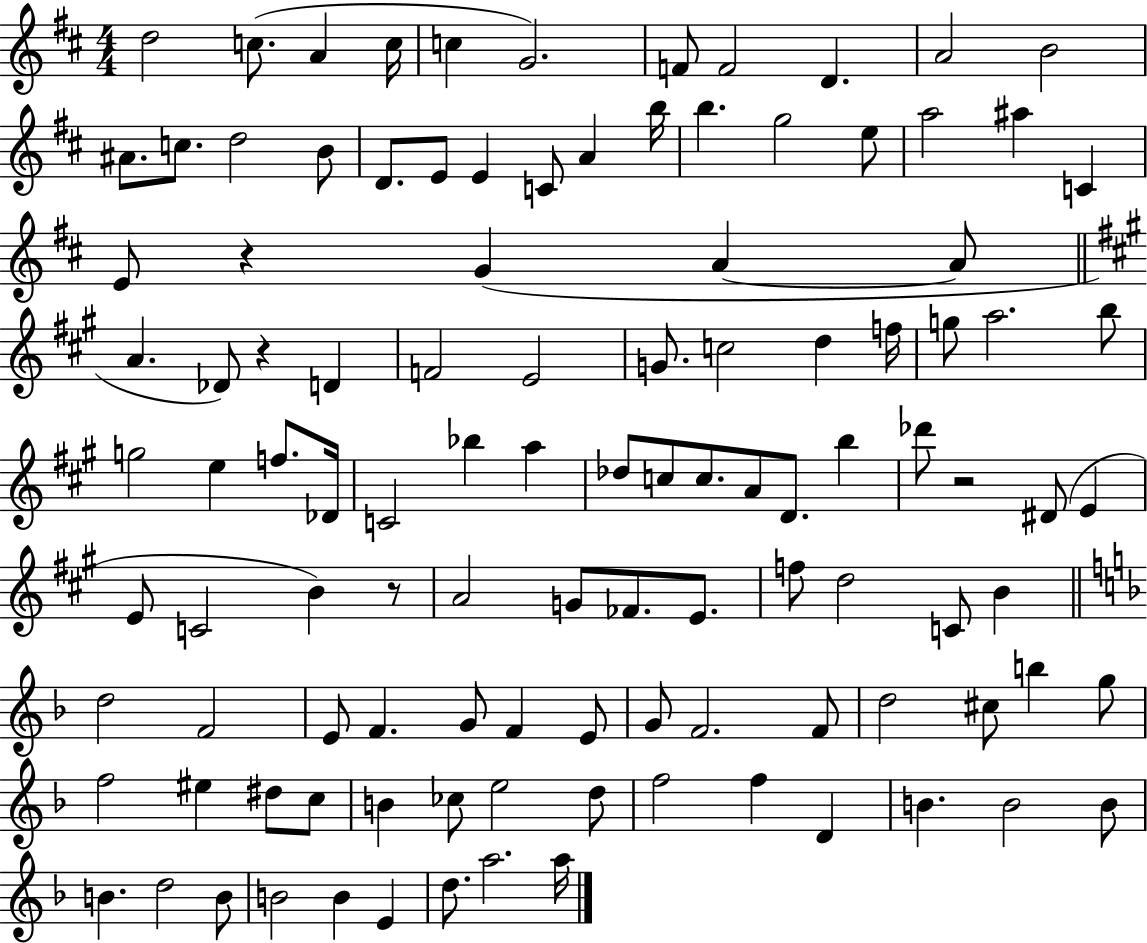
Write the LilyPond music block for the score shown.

{
  \clef treble
  \numericTimeSignature
  \time 4/4
  \key d \major
  d''2 c''8.( a'4 c''16 | c''4 g'2.) | f'8 f'2 d'4. | a'2 b'2 | \break ais'8. c''8. d''2 b'8 | d'8. e'8 e'4 c'8 a'4 b''16 | b''4. g''2 e''8 | a''2 ais''4 c'4 | \break e'8 r4 g'4( a'4~ a'8 | \bar "||" \break \key a \major a'4. des'8) r4 d'4 | f'2 e'2 | g'8. c''2 d''4 f''16 | g''8 a''2. b''8 | \break g''2 e''4 f''8. des'16 | c'2 bes''4 a''4 | des''8 c''8 c''8. a'8 d'8. b''4 | des'''8 r2 dis'8( e'4 | \break e'8 c'2 b'4) r8 | a'2 g'8 fes'8. e'8. | f''8 d''2 c'8 b'4 | \bar "||" \break \key f \major d''2 f'2 | e'8 f'4. g'8 f'4 e'8 | g'8 f'2. f'8 | d''2 cis''8 b''4 g''8 | \break f''2 eis''4 dis''8 c''8 | b'4 ces''8 e''2 d''8 | f''2 f''4 d'4 | b'4. b'2 b'8 | \break b'4. d''2 b'8 | b'2 b'4 e'4 | d''8. a''2. a''16 | \bar "|."
}